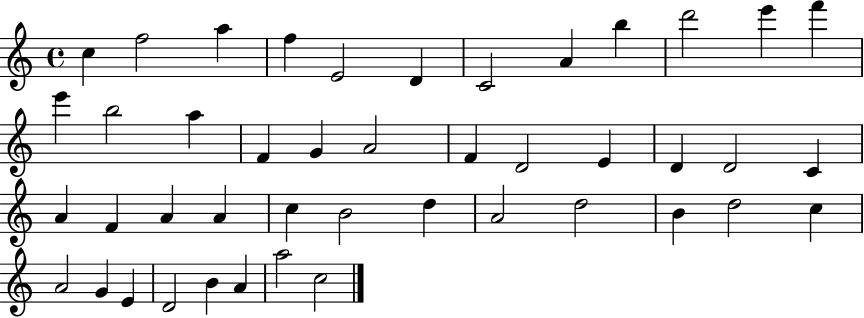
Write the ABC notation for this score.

X:1
T:
M:C
L:1/8
K:C
c2 f4 a2 | f2 E4 D2 | C4 A2 b2 | d'4 e'2 f'2 |
e'2 b4 a2 | F2 G2 A4 | F2 D4 E2 | D2 D4 C2 |
A2 F2 A2 A2 | c2 B4 d2 | A4 d4 | B2 d4 c2 |
A4 G2 E2 | D4 B2 A2 | a4 c4 |]